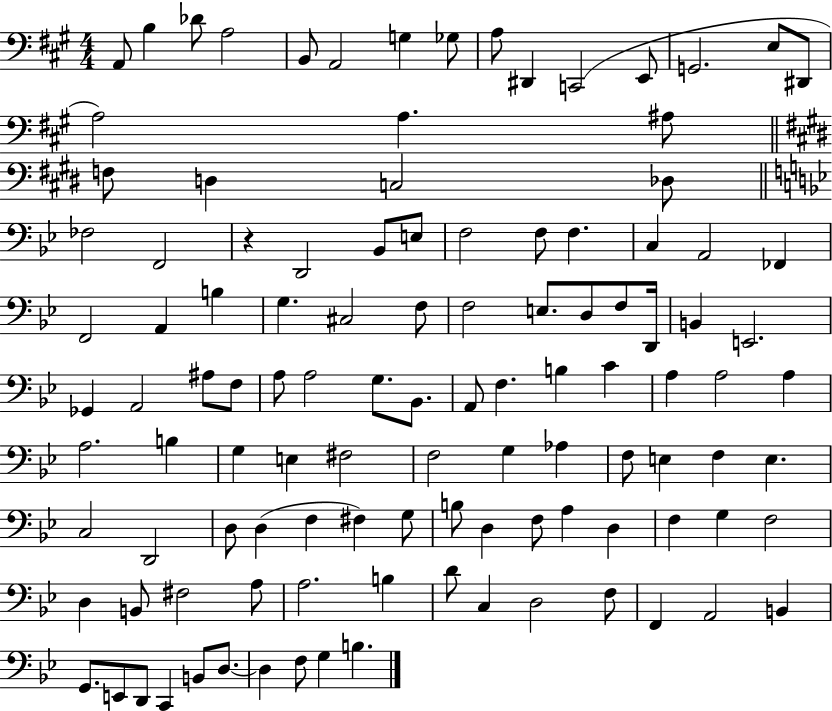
{
  \clef bass
  \numericTimeSignature
  \time 4/4
  \key a \major
  a,8 b4 des'8 a2 | b,8 a,2 g4 ges8 | a8 dis,4 c,2( e,8 | g,2. e8 dis,8 | \break a2) a4. ais8 | \bar "||" \break \key e \major f8 d4 c2 des8 | \bar "||" \break \key bes \major fes2 f,2 | r4 d,2 bes,8 e8 | f2 f8 f4. | c4 a,2 fes,4 | \break f,2 a,4 b4 | g4. cis2 f8 | f2 e8. d8 f8 d,16 | b,4 e,2. | \break ges,4 a,2 ais8 f8 | a8 a2 g8. bes,8. | a,8 f4. b4 c'4 | a4 a2 a4 | \break a2. b4 | g4 e4 fis2 | f2 g4 aes4 | f8 e4 f4 e4. | \break c2 d,2 | d8 d4( f4 fis4) g8 | b8 d4 f8 a4 d4 | f4 g4 f2 | \break d4 b,8 fis2 a8 | a2. b4 | d'8 c4 d2 f8 | f,4 a,2 b,4 | \break g,8. e,8 d,8 c,4 b,8 d8.~ | d4 f8 g4 b4. | \bar "|."
}